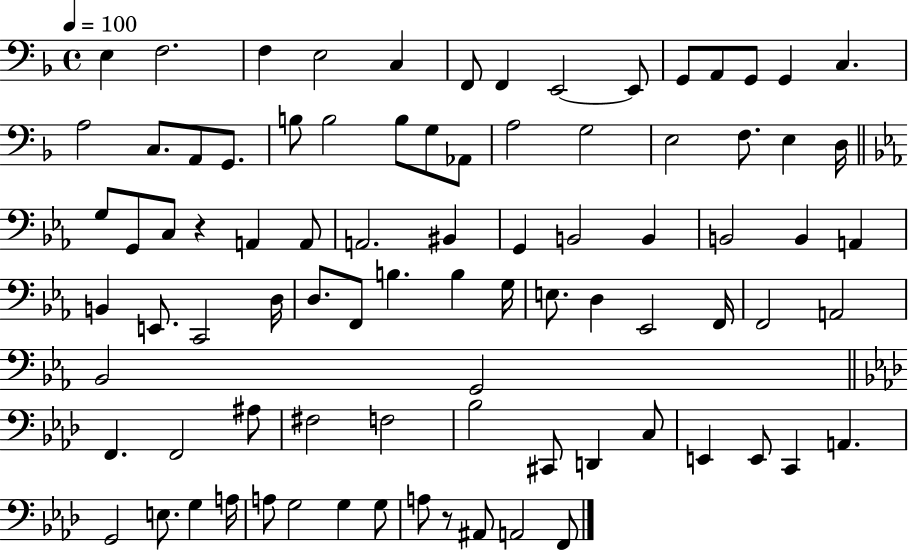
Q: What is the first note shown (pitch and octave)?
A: E3